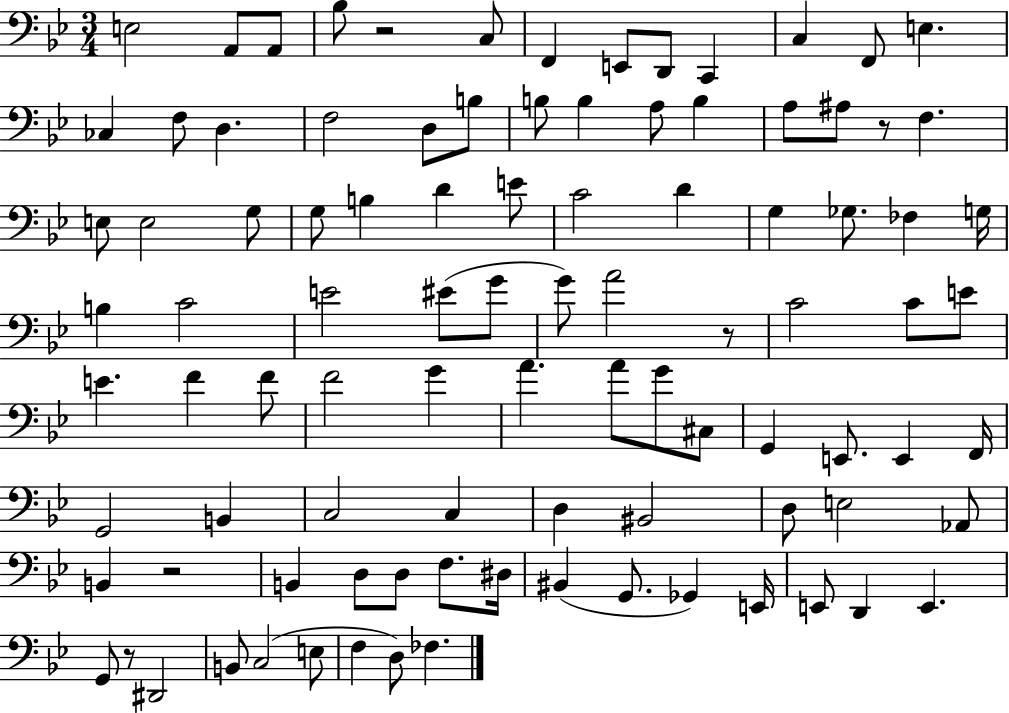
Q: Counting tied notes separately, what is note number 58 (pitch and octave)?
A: G2